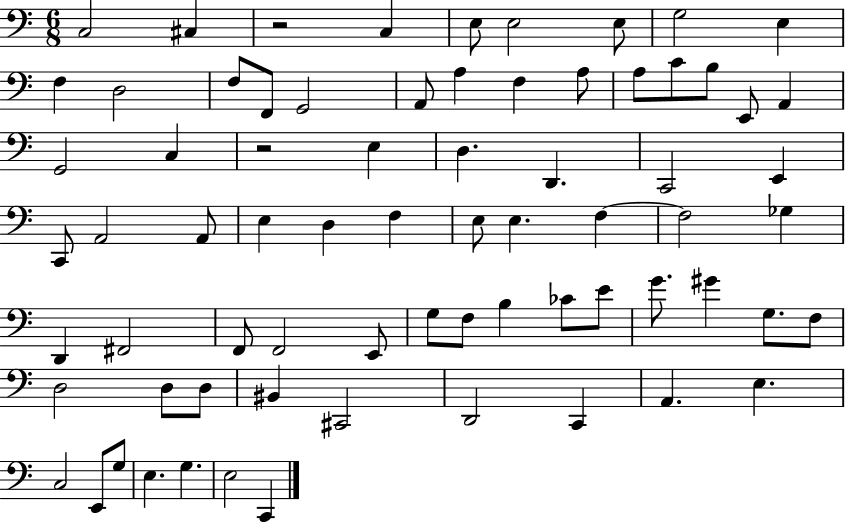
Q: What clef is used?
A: bass